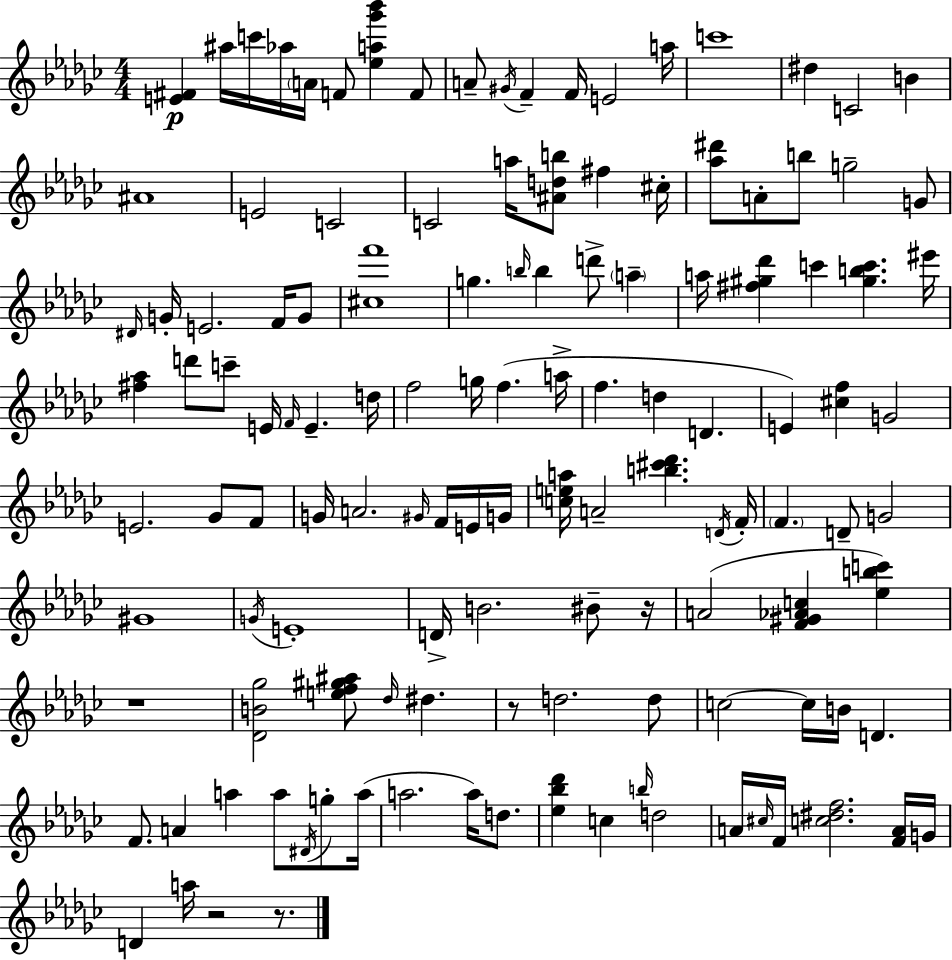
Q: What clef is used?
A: treble